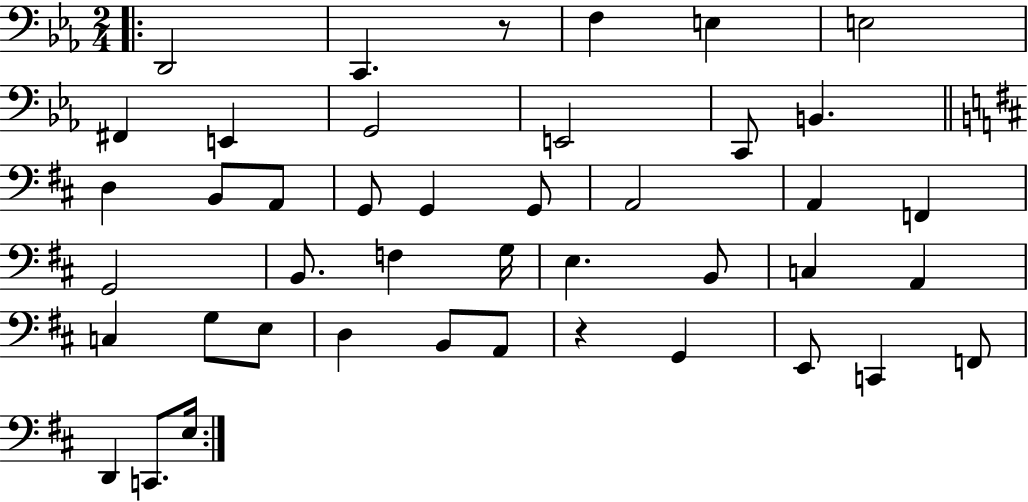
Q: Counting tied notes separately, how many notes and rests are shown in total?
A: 43